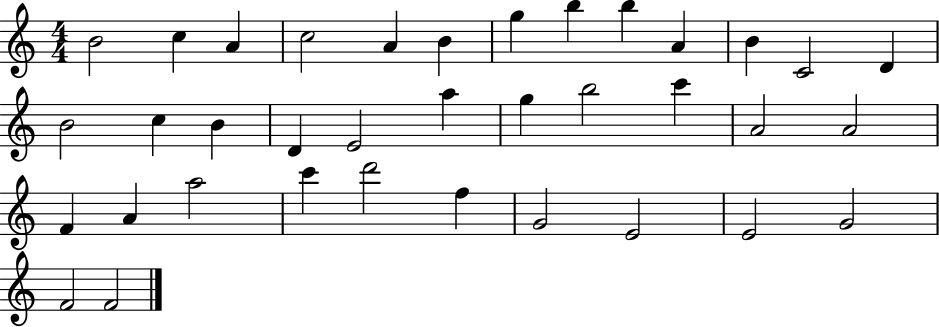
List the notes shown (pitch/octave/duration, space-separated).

B4/h C5/q A4/q C5/h A4/q B4/q G5/q B5/q B5/q A4/q B4/q C4/h D4/q B4/h C5/q B4/q D4/q E4/h A5/q G5/q B5/h C6/q A4/h A4/h F4/q A4/q A5/h C6/q D6/h F5/q G4/h E4/h E4/h G4/h F4/h F4/h